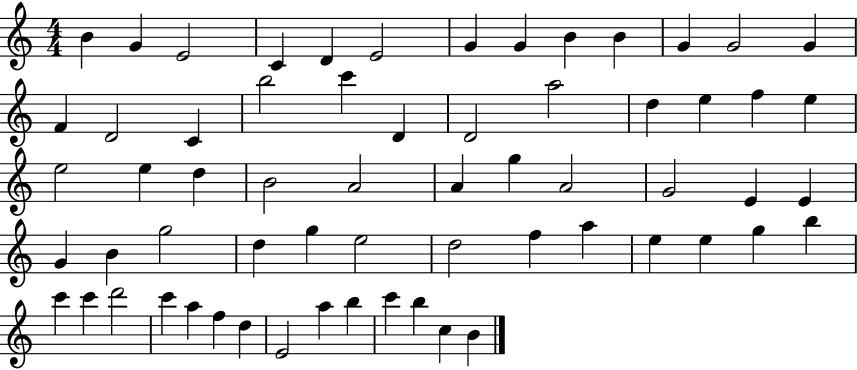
{
  \clef treble
  \numericTimeSignature
  \time 4/4
  \key c \major
  b'4 g'4 e'2 | c'4 d'4 e'2 | g'4 g'4 b'4 b'4 | g'4 g'2 g'4 | \break f'4 d'2 c'4 | b''2 c'''4 d'4 | d'2 a''2 | d''4 e''4 f''4 e''4 | \break e''2 e''4 d''4 | b'2 a'2 | a'4 g''4 a'2 | g'2 e'4 e'4 | \break g'4 b'4 g''2 | d''4 g''4 e''2 | d''2 f''4 a''4 | e''4 e''4 g''4 b''4 | \break c'''4 c'''4 d'''2 | c'''4 a''4 f''4 d''4 | e'2 a''4 b''4 | c'''4 b''4 c''4 b'4 | \break \bar "|."
}